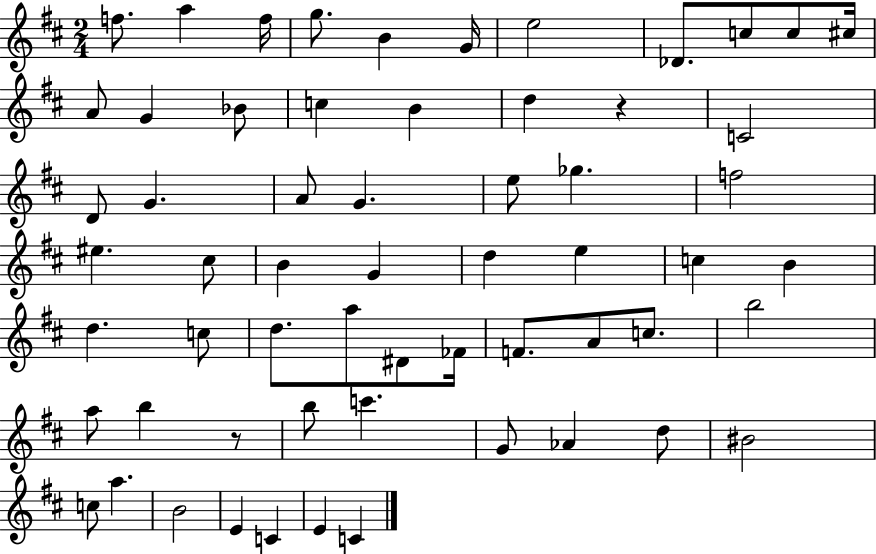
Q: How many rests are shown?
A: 2